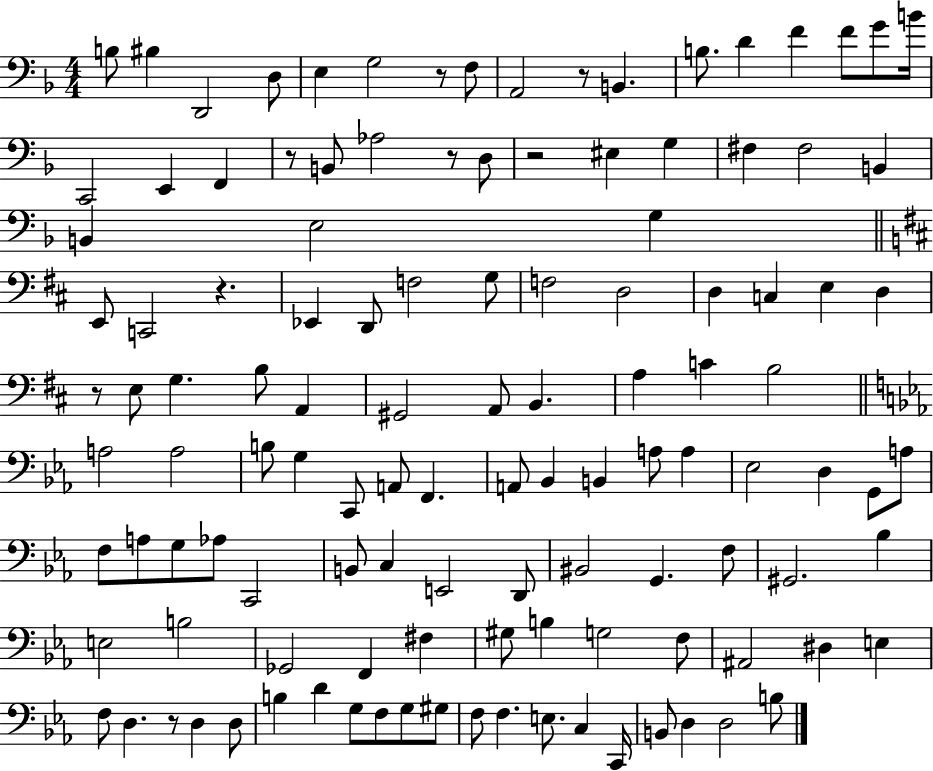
B3/e B#3/q D2/h D3/e E3/q G3/h R/e F3/e A2/h R/e B2/q. B3/e. D4/q F4/q F4/e G4/e B4/s C2/h E2/q F2/q R/e B2/e Ab3/h R/e D3/e R/h E#3/q G3/q F#3/q F#3/h B2/q B2/q E3/h G3/q E2/e C2/h R/q. Eb2/q D2/e F3/h G3/e F3/h D3/h D3/q C3/q E3/q D3/q R/e E3/e G3/q. B3/e A2/q G#2/h A2/e B2/q. A3/q C4/q B3/h A3/h A3/h B3/e G3/q C2/e A2/e F2/q. A2/e Bb2/q B2/q A3/e A3/q Eb3/h D3/q G2/e A3/e F3/e A3/e G3/e Ab3/e C2/h B2/e C3/q E2/h D2/e B#2/h G2/q. F3/e G#2/h. Bb3/q E3/h B3/h Gb2/h F2/q F#3/q G#3/e B3/q G3/h F3/e A#2/h D#3/q E3/q F3/e D3/q. R/e D3/q D3/e B3/q D4/q G3/e F3/e G3/e G#3/e F3/e F3/q. E3/e. C3/q C2/s B2/e D3/q D3/h B3/e